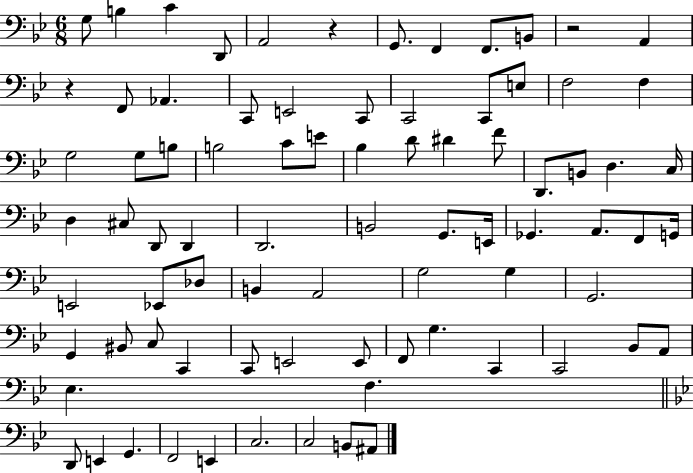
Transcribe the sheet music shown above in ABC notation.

X:1
T:
M:6/8
L:1/8
K:Bb clef=bass
G, =B,2 C2 D,, | A,,4 z2 | G,,3/2 F,,2 F,,3/2 =B,, | z4 A,,2 |
z2 F,, _A,,3 | C,, =E,,4 C,, | C,,4 C,, =E, | F,4 F,2 |
G,4 G, =B, | =B,4 C =E | B,2 D ^D2 F | D,,3/2 =B,, D,3 C,/2 |
D,2 ^C, D,, D,,2 | D,,6 | =B,,4 G,,3/2 =E,,/2 | _G,,3 A,,3/2 F,, =G,,/2 |
=E,,4 _E,, _D, | =B,,2 A,,4 | G,4 G,2 | G,,6 |
G,,2 ^B,, C, C,,2 | C,, =E,,4 =E,, | F,, G,3 C,,2 | C,,4 B,, A,, |
E,3 F,3 ||
K:Bb clef=bass
D,, =E,,2 G,,3 | F,,4 =E,,2 | C,6 | C,4 =B,, ^A,, |]